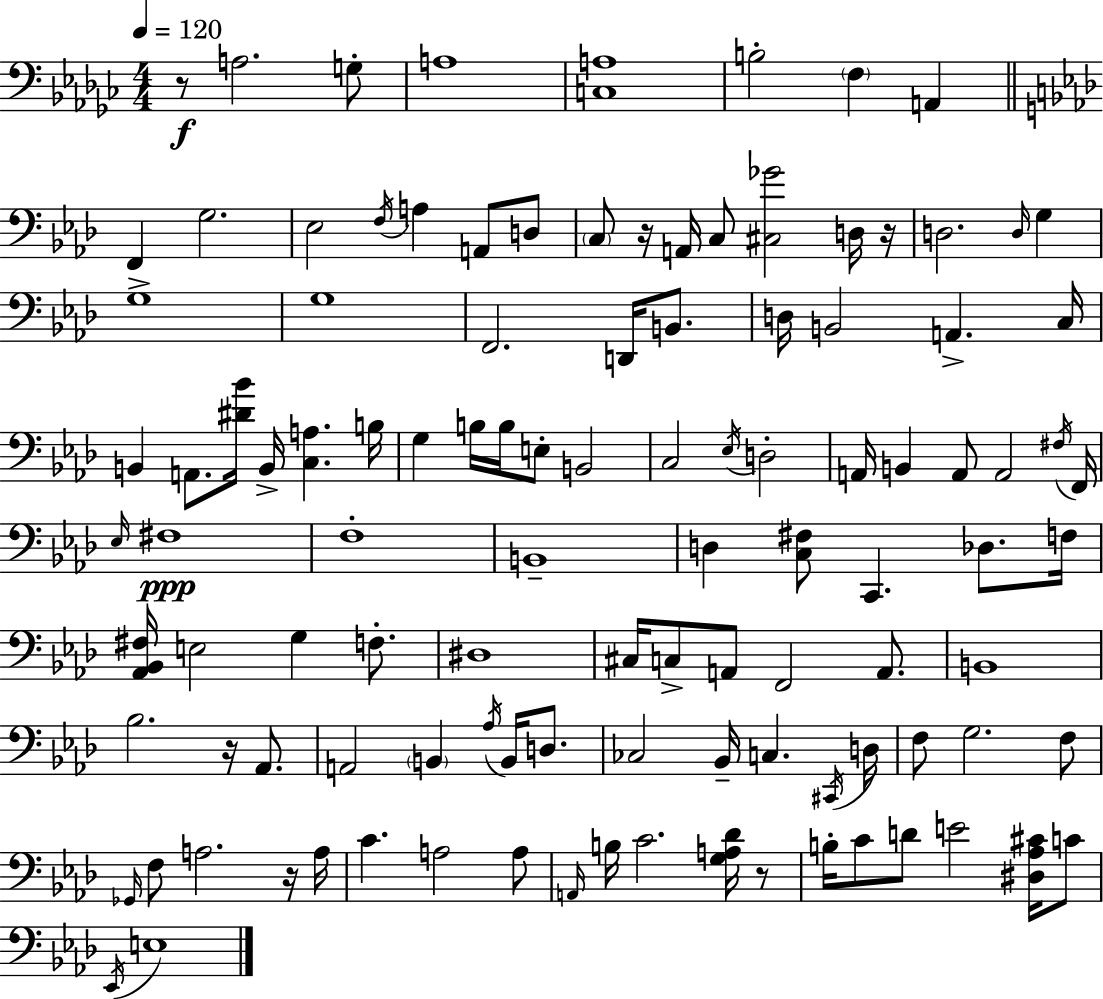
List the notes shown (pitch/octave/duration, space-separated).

R/e A3/h. G3/e A3/w [C3,A3]/w B3/h F3/q A2/q F2/q G3/h. Eb3/h {F3/s} A3/q A2/e D3/e C3/e R/s A2/s C3/e [C#3,Gb4]/h D3/s R/s D3/h. {D3/s} G3/q G3/w G3/w F2/h. D2/s B2/e. D3/s B2/h A2/q. C3/s B2/q A2/e. [D#4,Bb4]/s B2/s [C3,A3]/q. B3/s G3/q B3/s B3/s E3/e B2/h C3/h {Eb3/s} D3/h A2/s B2/q A2/e A2/h {F#3/s} F2/s {Eb3/s} F#3/w F3/w B2/w D3/q [C3,F#3]/e C2/q. Db3/e. F3/s [Ab2,Bb2,F#3]/s E3/h G3/q F3/e. D#3/w C#3/s C3/e A2/e F2/h A2/e. B2/w Bb3/h. R/s Ab2/e. A2/h B2/q {Ab3/s} B2/s D3/e. Cb3/h Bb2/s C3/q. {C#2/s} D3/s F3/e G3/h. F3/e {Gb2/s} F3/e A3/h. R/s A3/s C4/q. A3/h A3/e {A2/s} B3/s C4/h. [G3,A3,Db4]/s R/e B3/s C4/e D4/e E4/h [D#3,Ab3,C#4]/s C4/e {Eb2/s} E3/w